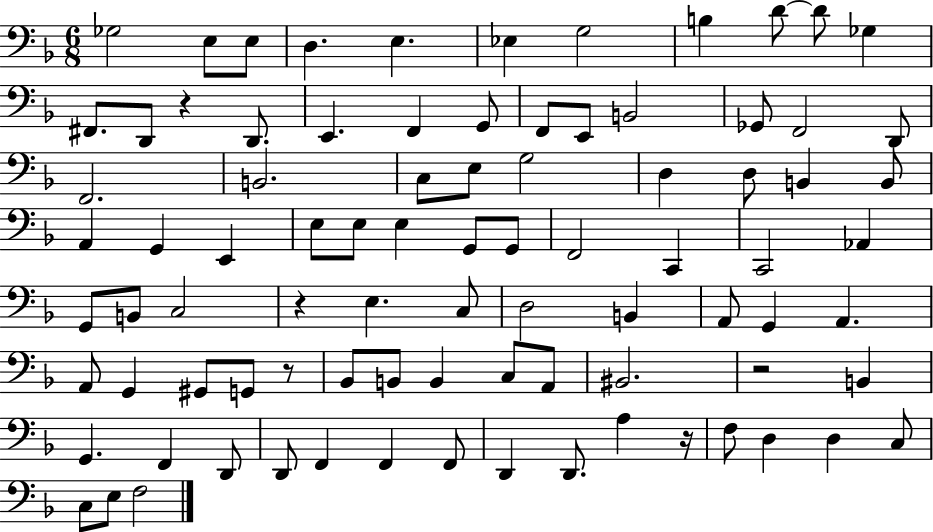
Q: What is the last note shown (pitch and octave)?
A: F3